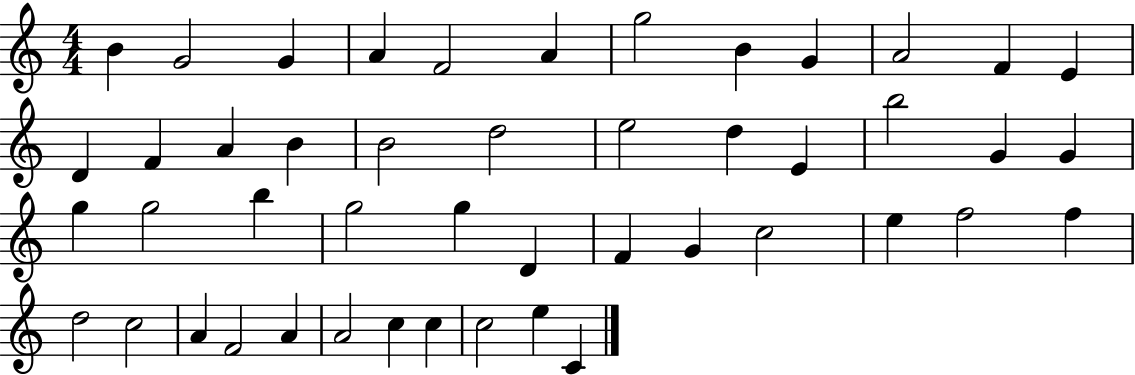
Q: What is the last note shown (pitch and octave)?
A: C4